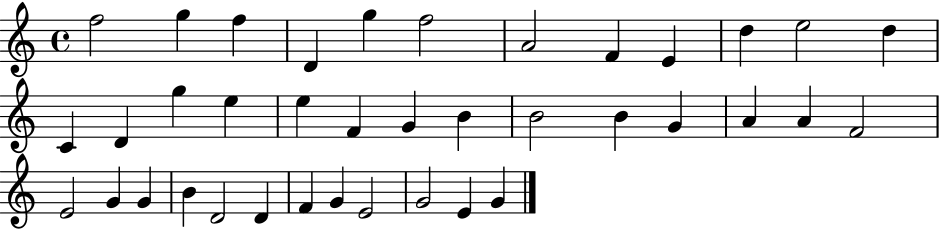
F5/h G5/q F5/q D4/q G5/q F5/h A4/h F4/q E4/q D5/q E5/h D5/q C4/q D4/q G5/q E5/q E5/q F4/q G4/q B4/q B4/h B4/q G4/q A4/q A4/q F4/h E4/h G4/q G4/q B4/q D4/h D4/q F4/q G4/q E4/h G4/h E4/q G4/q